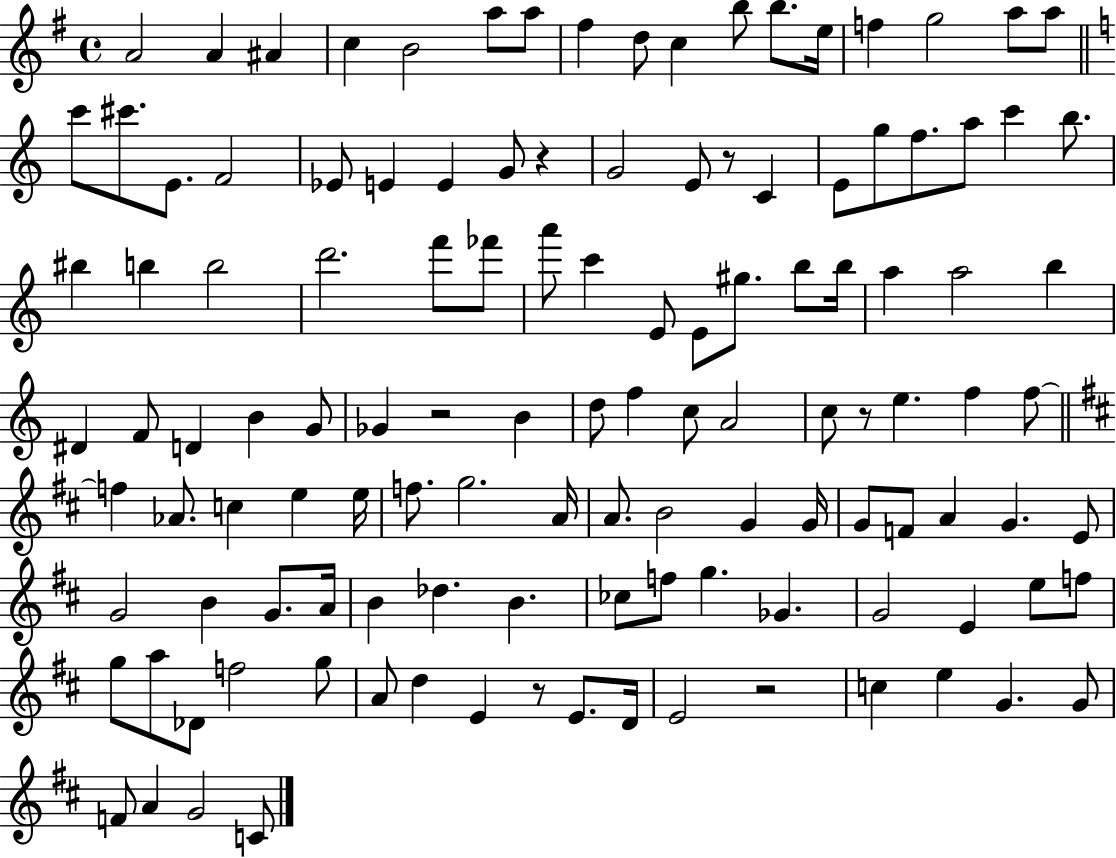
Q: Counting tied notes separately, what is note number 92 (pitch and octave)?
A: G5